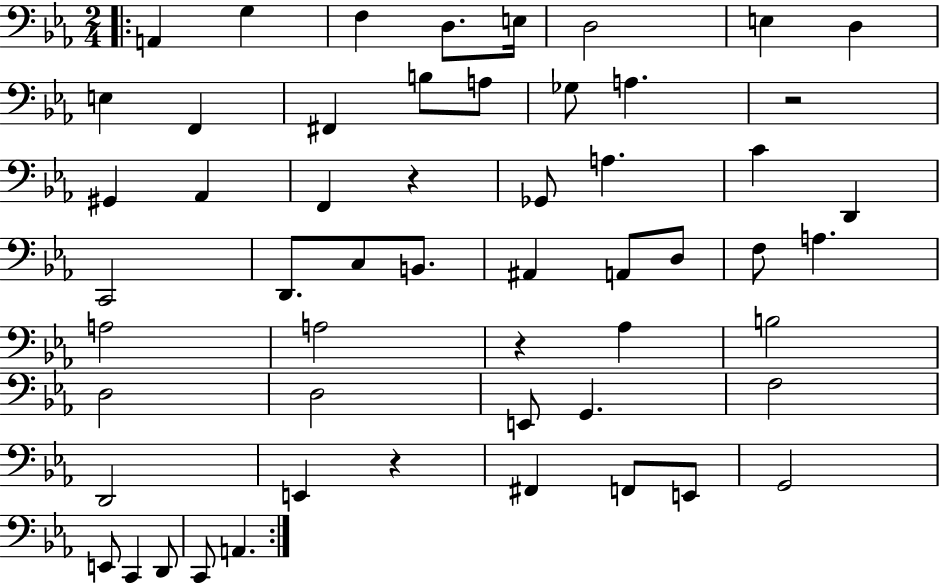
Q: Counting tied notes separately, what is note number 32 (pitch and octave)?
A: A3